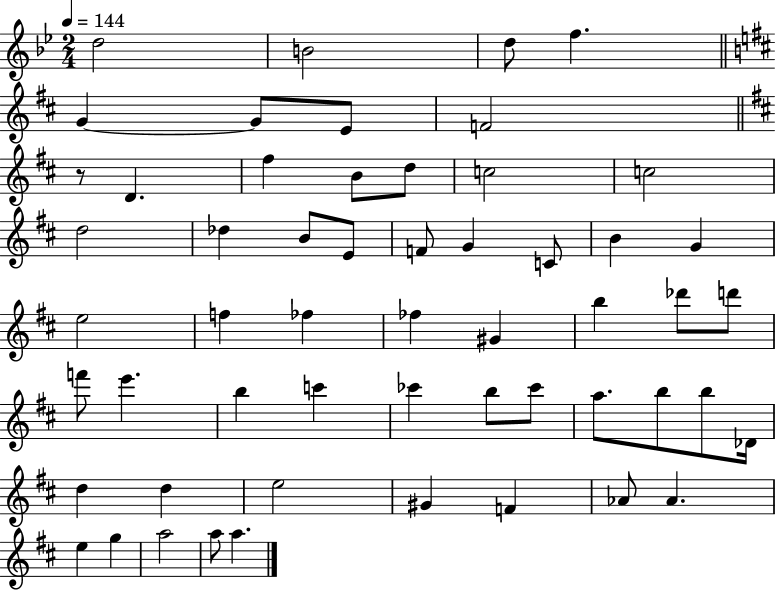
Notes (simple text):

D5/h B4/h D5/e F5/q. G4/q G4/e E4/e F4/h R/e D4/q. F#5/q B4/e D5/e C5/h C5/h D5/h Db5/q B4/e E4/e F4/e G4/q C4/e B4/q G4/q E5/h F5/q Fb5/q Fb5/q G#4/q B5/q Db6/e D6/e F6/e E6/q. B5/q C6/q Cb6/q B5/e Cb6/e A5/e. B5/e B5/e Db4/s D5/q D5/q E5/h G#4/q F4/q Ab4/e Ab4/q. E5/q G5/q A5/h A5/e A5/q.